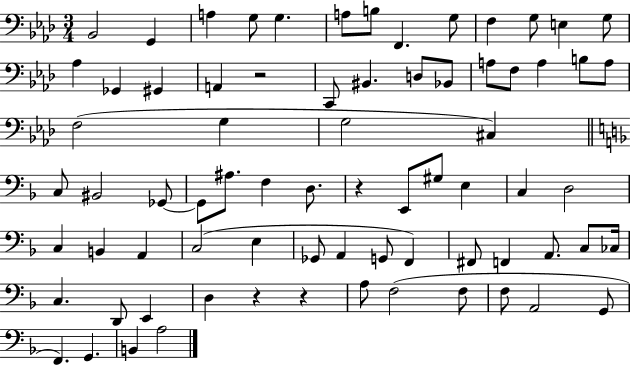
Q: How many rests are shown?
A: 4